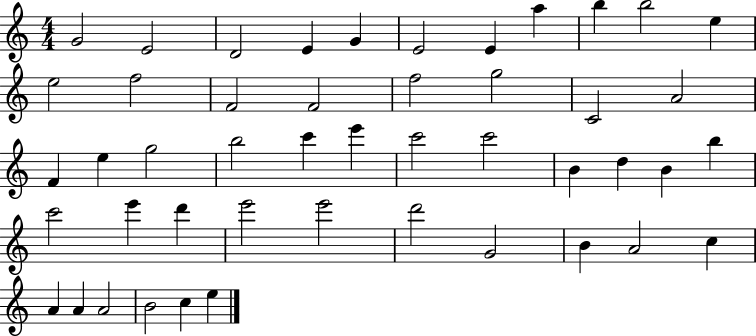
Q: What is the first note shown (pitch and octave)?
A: G4